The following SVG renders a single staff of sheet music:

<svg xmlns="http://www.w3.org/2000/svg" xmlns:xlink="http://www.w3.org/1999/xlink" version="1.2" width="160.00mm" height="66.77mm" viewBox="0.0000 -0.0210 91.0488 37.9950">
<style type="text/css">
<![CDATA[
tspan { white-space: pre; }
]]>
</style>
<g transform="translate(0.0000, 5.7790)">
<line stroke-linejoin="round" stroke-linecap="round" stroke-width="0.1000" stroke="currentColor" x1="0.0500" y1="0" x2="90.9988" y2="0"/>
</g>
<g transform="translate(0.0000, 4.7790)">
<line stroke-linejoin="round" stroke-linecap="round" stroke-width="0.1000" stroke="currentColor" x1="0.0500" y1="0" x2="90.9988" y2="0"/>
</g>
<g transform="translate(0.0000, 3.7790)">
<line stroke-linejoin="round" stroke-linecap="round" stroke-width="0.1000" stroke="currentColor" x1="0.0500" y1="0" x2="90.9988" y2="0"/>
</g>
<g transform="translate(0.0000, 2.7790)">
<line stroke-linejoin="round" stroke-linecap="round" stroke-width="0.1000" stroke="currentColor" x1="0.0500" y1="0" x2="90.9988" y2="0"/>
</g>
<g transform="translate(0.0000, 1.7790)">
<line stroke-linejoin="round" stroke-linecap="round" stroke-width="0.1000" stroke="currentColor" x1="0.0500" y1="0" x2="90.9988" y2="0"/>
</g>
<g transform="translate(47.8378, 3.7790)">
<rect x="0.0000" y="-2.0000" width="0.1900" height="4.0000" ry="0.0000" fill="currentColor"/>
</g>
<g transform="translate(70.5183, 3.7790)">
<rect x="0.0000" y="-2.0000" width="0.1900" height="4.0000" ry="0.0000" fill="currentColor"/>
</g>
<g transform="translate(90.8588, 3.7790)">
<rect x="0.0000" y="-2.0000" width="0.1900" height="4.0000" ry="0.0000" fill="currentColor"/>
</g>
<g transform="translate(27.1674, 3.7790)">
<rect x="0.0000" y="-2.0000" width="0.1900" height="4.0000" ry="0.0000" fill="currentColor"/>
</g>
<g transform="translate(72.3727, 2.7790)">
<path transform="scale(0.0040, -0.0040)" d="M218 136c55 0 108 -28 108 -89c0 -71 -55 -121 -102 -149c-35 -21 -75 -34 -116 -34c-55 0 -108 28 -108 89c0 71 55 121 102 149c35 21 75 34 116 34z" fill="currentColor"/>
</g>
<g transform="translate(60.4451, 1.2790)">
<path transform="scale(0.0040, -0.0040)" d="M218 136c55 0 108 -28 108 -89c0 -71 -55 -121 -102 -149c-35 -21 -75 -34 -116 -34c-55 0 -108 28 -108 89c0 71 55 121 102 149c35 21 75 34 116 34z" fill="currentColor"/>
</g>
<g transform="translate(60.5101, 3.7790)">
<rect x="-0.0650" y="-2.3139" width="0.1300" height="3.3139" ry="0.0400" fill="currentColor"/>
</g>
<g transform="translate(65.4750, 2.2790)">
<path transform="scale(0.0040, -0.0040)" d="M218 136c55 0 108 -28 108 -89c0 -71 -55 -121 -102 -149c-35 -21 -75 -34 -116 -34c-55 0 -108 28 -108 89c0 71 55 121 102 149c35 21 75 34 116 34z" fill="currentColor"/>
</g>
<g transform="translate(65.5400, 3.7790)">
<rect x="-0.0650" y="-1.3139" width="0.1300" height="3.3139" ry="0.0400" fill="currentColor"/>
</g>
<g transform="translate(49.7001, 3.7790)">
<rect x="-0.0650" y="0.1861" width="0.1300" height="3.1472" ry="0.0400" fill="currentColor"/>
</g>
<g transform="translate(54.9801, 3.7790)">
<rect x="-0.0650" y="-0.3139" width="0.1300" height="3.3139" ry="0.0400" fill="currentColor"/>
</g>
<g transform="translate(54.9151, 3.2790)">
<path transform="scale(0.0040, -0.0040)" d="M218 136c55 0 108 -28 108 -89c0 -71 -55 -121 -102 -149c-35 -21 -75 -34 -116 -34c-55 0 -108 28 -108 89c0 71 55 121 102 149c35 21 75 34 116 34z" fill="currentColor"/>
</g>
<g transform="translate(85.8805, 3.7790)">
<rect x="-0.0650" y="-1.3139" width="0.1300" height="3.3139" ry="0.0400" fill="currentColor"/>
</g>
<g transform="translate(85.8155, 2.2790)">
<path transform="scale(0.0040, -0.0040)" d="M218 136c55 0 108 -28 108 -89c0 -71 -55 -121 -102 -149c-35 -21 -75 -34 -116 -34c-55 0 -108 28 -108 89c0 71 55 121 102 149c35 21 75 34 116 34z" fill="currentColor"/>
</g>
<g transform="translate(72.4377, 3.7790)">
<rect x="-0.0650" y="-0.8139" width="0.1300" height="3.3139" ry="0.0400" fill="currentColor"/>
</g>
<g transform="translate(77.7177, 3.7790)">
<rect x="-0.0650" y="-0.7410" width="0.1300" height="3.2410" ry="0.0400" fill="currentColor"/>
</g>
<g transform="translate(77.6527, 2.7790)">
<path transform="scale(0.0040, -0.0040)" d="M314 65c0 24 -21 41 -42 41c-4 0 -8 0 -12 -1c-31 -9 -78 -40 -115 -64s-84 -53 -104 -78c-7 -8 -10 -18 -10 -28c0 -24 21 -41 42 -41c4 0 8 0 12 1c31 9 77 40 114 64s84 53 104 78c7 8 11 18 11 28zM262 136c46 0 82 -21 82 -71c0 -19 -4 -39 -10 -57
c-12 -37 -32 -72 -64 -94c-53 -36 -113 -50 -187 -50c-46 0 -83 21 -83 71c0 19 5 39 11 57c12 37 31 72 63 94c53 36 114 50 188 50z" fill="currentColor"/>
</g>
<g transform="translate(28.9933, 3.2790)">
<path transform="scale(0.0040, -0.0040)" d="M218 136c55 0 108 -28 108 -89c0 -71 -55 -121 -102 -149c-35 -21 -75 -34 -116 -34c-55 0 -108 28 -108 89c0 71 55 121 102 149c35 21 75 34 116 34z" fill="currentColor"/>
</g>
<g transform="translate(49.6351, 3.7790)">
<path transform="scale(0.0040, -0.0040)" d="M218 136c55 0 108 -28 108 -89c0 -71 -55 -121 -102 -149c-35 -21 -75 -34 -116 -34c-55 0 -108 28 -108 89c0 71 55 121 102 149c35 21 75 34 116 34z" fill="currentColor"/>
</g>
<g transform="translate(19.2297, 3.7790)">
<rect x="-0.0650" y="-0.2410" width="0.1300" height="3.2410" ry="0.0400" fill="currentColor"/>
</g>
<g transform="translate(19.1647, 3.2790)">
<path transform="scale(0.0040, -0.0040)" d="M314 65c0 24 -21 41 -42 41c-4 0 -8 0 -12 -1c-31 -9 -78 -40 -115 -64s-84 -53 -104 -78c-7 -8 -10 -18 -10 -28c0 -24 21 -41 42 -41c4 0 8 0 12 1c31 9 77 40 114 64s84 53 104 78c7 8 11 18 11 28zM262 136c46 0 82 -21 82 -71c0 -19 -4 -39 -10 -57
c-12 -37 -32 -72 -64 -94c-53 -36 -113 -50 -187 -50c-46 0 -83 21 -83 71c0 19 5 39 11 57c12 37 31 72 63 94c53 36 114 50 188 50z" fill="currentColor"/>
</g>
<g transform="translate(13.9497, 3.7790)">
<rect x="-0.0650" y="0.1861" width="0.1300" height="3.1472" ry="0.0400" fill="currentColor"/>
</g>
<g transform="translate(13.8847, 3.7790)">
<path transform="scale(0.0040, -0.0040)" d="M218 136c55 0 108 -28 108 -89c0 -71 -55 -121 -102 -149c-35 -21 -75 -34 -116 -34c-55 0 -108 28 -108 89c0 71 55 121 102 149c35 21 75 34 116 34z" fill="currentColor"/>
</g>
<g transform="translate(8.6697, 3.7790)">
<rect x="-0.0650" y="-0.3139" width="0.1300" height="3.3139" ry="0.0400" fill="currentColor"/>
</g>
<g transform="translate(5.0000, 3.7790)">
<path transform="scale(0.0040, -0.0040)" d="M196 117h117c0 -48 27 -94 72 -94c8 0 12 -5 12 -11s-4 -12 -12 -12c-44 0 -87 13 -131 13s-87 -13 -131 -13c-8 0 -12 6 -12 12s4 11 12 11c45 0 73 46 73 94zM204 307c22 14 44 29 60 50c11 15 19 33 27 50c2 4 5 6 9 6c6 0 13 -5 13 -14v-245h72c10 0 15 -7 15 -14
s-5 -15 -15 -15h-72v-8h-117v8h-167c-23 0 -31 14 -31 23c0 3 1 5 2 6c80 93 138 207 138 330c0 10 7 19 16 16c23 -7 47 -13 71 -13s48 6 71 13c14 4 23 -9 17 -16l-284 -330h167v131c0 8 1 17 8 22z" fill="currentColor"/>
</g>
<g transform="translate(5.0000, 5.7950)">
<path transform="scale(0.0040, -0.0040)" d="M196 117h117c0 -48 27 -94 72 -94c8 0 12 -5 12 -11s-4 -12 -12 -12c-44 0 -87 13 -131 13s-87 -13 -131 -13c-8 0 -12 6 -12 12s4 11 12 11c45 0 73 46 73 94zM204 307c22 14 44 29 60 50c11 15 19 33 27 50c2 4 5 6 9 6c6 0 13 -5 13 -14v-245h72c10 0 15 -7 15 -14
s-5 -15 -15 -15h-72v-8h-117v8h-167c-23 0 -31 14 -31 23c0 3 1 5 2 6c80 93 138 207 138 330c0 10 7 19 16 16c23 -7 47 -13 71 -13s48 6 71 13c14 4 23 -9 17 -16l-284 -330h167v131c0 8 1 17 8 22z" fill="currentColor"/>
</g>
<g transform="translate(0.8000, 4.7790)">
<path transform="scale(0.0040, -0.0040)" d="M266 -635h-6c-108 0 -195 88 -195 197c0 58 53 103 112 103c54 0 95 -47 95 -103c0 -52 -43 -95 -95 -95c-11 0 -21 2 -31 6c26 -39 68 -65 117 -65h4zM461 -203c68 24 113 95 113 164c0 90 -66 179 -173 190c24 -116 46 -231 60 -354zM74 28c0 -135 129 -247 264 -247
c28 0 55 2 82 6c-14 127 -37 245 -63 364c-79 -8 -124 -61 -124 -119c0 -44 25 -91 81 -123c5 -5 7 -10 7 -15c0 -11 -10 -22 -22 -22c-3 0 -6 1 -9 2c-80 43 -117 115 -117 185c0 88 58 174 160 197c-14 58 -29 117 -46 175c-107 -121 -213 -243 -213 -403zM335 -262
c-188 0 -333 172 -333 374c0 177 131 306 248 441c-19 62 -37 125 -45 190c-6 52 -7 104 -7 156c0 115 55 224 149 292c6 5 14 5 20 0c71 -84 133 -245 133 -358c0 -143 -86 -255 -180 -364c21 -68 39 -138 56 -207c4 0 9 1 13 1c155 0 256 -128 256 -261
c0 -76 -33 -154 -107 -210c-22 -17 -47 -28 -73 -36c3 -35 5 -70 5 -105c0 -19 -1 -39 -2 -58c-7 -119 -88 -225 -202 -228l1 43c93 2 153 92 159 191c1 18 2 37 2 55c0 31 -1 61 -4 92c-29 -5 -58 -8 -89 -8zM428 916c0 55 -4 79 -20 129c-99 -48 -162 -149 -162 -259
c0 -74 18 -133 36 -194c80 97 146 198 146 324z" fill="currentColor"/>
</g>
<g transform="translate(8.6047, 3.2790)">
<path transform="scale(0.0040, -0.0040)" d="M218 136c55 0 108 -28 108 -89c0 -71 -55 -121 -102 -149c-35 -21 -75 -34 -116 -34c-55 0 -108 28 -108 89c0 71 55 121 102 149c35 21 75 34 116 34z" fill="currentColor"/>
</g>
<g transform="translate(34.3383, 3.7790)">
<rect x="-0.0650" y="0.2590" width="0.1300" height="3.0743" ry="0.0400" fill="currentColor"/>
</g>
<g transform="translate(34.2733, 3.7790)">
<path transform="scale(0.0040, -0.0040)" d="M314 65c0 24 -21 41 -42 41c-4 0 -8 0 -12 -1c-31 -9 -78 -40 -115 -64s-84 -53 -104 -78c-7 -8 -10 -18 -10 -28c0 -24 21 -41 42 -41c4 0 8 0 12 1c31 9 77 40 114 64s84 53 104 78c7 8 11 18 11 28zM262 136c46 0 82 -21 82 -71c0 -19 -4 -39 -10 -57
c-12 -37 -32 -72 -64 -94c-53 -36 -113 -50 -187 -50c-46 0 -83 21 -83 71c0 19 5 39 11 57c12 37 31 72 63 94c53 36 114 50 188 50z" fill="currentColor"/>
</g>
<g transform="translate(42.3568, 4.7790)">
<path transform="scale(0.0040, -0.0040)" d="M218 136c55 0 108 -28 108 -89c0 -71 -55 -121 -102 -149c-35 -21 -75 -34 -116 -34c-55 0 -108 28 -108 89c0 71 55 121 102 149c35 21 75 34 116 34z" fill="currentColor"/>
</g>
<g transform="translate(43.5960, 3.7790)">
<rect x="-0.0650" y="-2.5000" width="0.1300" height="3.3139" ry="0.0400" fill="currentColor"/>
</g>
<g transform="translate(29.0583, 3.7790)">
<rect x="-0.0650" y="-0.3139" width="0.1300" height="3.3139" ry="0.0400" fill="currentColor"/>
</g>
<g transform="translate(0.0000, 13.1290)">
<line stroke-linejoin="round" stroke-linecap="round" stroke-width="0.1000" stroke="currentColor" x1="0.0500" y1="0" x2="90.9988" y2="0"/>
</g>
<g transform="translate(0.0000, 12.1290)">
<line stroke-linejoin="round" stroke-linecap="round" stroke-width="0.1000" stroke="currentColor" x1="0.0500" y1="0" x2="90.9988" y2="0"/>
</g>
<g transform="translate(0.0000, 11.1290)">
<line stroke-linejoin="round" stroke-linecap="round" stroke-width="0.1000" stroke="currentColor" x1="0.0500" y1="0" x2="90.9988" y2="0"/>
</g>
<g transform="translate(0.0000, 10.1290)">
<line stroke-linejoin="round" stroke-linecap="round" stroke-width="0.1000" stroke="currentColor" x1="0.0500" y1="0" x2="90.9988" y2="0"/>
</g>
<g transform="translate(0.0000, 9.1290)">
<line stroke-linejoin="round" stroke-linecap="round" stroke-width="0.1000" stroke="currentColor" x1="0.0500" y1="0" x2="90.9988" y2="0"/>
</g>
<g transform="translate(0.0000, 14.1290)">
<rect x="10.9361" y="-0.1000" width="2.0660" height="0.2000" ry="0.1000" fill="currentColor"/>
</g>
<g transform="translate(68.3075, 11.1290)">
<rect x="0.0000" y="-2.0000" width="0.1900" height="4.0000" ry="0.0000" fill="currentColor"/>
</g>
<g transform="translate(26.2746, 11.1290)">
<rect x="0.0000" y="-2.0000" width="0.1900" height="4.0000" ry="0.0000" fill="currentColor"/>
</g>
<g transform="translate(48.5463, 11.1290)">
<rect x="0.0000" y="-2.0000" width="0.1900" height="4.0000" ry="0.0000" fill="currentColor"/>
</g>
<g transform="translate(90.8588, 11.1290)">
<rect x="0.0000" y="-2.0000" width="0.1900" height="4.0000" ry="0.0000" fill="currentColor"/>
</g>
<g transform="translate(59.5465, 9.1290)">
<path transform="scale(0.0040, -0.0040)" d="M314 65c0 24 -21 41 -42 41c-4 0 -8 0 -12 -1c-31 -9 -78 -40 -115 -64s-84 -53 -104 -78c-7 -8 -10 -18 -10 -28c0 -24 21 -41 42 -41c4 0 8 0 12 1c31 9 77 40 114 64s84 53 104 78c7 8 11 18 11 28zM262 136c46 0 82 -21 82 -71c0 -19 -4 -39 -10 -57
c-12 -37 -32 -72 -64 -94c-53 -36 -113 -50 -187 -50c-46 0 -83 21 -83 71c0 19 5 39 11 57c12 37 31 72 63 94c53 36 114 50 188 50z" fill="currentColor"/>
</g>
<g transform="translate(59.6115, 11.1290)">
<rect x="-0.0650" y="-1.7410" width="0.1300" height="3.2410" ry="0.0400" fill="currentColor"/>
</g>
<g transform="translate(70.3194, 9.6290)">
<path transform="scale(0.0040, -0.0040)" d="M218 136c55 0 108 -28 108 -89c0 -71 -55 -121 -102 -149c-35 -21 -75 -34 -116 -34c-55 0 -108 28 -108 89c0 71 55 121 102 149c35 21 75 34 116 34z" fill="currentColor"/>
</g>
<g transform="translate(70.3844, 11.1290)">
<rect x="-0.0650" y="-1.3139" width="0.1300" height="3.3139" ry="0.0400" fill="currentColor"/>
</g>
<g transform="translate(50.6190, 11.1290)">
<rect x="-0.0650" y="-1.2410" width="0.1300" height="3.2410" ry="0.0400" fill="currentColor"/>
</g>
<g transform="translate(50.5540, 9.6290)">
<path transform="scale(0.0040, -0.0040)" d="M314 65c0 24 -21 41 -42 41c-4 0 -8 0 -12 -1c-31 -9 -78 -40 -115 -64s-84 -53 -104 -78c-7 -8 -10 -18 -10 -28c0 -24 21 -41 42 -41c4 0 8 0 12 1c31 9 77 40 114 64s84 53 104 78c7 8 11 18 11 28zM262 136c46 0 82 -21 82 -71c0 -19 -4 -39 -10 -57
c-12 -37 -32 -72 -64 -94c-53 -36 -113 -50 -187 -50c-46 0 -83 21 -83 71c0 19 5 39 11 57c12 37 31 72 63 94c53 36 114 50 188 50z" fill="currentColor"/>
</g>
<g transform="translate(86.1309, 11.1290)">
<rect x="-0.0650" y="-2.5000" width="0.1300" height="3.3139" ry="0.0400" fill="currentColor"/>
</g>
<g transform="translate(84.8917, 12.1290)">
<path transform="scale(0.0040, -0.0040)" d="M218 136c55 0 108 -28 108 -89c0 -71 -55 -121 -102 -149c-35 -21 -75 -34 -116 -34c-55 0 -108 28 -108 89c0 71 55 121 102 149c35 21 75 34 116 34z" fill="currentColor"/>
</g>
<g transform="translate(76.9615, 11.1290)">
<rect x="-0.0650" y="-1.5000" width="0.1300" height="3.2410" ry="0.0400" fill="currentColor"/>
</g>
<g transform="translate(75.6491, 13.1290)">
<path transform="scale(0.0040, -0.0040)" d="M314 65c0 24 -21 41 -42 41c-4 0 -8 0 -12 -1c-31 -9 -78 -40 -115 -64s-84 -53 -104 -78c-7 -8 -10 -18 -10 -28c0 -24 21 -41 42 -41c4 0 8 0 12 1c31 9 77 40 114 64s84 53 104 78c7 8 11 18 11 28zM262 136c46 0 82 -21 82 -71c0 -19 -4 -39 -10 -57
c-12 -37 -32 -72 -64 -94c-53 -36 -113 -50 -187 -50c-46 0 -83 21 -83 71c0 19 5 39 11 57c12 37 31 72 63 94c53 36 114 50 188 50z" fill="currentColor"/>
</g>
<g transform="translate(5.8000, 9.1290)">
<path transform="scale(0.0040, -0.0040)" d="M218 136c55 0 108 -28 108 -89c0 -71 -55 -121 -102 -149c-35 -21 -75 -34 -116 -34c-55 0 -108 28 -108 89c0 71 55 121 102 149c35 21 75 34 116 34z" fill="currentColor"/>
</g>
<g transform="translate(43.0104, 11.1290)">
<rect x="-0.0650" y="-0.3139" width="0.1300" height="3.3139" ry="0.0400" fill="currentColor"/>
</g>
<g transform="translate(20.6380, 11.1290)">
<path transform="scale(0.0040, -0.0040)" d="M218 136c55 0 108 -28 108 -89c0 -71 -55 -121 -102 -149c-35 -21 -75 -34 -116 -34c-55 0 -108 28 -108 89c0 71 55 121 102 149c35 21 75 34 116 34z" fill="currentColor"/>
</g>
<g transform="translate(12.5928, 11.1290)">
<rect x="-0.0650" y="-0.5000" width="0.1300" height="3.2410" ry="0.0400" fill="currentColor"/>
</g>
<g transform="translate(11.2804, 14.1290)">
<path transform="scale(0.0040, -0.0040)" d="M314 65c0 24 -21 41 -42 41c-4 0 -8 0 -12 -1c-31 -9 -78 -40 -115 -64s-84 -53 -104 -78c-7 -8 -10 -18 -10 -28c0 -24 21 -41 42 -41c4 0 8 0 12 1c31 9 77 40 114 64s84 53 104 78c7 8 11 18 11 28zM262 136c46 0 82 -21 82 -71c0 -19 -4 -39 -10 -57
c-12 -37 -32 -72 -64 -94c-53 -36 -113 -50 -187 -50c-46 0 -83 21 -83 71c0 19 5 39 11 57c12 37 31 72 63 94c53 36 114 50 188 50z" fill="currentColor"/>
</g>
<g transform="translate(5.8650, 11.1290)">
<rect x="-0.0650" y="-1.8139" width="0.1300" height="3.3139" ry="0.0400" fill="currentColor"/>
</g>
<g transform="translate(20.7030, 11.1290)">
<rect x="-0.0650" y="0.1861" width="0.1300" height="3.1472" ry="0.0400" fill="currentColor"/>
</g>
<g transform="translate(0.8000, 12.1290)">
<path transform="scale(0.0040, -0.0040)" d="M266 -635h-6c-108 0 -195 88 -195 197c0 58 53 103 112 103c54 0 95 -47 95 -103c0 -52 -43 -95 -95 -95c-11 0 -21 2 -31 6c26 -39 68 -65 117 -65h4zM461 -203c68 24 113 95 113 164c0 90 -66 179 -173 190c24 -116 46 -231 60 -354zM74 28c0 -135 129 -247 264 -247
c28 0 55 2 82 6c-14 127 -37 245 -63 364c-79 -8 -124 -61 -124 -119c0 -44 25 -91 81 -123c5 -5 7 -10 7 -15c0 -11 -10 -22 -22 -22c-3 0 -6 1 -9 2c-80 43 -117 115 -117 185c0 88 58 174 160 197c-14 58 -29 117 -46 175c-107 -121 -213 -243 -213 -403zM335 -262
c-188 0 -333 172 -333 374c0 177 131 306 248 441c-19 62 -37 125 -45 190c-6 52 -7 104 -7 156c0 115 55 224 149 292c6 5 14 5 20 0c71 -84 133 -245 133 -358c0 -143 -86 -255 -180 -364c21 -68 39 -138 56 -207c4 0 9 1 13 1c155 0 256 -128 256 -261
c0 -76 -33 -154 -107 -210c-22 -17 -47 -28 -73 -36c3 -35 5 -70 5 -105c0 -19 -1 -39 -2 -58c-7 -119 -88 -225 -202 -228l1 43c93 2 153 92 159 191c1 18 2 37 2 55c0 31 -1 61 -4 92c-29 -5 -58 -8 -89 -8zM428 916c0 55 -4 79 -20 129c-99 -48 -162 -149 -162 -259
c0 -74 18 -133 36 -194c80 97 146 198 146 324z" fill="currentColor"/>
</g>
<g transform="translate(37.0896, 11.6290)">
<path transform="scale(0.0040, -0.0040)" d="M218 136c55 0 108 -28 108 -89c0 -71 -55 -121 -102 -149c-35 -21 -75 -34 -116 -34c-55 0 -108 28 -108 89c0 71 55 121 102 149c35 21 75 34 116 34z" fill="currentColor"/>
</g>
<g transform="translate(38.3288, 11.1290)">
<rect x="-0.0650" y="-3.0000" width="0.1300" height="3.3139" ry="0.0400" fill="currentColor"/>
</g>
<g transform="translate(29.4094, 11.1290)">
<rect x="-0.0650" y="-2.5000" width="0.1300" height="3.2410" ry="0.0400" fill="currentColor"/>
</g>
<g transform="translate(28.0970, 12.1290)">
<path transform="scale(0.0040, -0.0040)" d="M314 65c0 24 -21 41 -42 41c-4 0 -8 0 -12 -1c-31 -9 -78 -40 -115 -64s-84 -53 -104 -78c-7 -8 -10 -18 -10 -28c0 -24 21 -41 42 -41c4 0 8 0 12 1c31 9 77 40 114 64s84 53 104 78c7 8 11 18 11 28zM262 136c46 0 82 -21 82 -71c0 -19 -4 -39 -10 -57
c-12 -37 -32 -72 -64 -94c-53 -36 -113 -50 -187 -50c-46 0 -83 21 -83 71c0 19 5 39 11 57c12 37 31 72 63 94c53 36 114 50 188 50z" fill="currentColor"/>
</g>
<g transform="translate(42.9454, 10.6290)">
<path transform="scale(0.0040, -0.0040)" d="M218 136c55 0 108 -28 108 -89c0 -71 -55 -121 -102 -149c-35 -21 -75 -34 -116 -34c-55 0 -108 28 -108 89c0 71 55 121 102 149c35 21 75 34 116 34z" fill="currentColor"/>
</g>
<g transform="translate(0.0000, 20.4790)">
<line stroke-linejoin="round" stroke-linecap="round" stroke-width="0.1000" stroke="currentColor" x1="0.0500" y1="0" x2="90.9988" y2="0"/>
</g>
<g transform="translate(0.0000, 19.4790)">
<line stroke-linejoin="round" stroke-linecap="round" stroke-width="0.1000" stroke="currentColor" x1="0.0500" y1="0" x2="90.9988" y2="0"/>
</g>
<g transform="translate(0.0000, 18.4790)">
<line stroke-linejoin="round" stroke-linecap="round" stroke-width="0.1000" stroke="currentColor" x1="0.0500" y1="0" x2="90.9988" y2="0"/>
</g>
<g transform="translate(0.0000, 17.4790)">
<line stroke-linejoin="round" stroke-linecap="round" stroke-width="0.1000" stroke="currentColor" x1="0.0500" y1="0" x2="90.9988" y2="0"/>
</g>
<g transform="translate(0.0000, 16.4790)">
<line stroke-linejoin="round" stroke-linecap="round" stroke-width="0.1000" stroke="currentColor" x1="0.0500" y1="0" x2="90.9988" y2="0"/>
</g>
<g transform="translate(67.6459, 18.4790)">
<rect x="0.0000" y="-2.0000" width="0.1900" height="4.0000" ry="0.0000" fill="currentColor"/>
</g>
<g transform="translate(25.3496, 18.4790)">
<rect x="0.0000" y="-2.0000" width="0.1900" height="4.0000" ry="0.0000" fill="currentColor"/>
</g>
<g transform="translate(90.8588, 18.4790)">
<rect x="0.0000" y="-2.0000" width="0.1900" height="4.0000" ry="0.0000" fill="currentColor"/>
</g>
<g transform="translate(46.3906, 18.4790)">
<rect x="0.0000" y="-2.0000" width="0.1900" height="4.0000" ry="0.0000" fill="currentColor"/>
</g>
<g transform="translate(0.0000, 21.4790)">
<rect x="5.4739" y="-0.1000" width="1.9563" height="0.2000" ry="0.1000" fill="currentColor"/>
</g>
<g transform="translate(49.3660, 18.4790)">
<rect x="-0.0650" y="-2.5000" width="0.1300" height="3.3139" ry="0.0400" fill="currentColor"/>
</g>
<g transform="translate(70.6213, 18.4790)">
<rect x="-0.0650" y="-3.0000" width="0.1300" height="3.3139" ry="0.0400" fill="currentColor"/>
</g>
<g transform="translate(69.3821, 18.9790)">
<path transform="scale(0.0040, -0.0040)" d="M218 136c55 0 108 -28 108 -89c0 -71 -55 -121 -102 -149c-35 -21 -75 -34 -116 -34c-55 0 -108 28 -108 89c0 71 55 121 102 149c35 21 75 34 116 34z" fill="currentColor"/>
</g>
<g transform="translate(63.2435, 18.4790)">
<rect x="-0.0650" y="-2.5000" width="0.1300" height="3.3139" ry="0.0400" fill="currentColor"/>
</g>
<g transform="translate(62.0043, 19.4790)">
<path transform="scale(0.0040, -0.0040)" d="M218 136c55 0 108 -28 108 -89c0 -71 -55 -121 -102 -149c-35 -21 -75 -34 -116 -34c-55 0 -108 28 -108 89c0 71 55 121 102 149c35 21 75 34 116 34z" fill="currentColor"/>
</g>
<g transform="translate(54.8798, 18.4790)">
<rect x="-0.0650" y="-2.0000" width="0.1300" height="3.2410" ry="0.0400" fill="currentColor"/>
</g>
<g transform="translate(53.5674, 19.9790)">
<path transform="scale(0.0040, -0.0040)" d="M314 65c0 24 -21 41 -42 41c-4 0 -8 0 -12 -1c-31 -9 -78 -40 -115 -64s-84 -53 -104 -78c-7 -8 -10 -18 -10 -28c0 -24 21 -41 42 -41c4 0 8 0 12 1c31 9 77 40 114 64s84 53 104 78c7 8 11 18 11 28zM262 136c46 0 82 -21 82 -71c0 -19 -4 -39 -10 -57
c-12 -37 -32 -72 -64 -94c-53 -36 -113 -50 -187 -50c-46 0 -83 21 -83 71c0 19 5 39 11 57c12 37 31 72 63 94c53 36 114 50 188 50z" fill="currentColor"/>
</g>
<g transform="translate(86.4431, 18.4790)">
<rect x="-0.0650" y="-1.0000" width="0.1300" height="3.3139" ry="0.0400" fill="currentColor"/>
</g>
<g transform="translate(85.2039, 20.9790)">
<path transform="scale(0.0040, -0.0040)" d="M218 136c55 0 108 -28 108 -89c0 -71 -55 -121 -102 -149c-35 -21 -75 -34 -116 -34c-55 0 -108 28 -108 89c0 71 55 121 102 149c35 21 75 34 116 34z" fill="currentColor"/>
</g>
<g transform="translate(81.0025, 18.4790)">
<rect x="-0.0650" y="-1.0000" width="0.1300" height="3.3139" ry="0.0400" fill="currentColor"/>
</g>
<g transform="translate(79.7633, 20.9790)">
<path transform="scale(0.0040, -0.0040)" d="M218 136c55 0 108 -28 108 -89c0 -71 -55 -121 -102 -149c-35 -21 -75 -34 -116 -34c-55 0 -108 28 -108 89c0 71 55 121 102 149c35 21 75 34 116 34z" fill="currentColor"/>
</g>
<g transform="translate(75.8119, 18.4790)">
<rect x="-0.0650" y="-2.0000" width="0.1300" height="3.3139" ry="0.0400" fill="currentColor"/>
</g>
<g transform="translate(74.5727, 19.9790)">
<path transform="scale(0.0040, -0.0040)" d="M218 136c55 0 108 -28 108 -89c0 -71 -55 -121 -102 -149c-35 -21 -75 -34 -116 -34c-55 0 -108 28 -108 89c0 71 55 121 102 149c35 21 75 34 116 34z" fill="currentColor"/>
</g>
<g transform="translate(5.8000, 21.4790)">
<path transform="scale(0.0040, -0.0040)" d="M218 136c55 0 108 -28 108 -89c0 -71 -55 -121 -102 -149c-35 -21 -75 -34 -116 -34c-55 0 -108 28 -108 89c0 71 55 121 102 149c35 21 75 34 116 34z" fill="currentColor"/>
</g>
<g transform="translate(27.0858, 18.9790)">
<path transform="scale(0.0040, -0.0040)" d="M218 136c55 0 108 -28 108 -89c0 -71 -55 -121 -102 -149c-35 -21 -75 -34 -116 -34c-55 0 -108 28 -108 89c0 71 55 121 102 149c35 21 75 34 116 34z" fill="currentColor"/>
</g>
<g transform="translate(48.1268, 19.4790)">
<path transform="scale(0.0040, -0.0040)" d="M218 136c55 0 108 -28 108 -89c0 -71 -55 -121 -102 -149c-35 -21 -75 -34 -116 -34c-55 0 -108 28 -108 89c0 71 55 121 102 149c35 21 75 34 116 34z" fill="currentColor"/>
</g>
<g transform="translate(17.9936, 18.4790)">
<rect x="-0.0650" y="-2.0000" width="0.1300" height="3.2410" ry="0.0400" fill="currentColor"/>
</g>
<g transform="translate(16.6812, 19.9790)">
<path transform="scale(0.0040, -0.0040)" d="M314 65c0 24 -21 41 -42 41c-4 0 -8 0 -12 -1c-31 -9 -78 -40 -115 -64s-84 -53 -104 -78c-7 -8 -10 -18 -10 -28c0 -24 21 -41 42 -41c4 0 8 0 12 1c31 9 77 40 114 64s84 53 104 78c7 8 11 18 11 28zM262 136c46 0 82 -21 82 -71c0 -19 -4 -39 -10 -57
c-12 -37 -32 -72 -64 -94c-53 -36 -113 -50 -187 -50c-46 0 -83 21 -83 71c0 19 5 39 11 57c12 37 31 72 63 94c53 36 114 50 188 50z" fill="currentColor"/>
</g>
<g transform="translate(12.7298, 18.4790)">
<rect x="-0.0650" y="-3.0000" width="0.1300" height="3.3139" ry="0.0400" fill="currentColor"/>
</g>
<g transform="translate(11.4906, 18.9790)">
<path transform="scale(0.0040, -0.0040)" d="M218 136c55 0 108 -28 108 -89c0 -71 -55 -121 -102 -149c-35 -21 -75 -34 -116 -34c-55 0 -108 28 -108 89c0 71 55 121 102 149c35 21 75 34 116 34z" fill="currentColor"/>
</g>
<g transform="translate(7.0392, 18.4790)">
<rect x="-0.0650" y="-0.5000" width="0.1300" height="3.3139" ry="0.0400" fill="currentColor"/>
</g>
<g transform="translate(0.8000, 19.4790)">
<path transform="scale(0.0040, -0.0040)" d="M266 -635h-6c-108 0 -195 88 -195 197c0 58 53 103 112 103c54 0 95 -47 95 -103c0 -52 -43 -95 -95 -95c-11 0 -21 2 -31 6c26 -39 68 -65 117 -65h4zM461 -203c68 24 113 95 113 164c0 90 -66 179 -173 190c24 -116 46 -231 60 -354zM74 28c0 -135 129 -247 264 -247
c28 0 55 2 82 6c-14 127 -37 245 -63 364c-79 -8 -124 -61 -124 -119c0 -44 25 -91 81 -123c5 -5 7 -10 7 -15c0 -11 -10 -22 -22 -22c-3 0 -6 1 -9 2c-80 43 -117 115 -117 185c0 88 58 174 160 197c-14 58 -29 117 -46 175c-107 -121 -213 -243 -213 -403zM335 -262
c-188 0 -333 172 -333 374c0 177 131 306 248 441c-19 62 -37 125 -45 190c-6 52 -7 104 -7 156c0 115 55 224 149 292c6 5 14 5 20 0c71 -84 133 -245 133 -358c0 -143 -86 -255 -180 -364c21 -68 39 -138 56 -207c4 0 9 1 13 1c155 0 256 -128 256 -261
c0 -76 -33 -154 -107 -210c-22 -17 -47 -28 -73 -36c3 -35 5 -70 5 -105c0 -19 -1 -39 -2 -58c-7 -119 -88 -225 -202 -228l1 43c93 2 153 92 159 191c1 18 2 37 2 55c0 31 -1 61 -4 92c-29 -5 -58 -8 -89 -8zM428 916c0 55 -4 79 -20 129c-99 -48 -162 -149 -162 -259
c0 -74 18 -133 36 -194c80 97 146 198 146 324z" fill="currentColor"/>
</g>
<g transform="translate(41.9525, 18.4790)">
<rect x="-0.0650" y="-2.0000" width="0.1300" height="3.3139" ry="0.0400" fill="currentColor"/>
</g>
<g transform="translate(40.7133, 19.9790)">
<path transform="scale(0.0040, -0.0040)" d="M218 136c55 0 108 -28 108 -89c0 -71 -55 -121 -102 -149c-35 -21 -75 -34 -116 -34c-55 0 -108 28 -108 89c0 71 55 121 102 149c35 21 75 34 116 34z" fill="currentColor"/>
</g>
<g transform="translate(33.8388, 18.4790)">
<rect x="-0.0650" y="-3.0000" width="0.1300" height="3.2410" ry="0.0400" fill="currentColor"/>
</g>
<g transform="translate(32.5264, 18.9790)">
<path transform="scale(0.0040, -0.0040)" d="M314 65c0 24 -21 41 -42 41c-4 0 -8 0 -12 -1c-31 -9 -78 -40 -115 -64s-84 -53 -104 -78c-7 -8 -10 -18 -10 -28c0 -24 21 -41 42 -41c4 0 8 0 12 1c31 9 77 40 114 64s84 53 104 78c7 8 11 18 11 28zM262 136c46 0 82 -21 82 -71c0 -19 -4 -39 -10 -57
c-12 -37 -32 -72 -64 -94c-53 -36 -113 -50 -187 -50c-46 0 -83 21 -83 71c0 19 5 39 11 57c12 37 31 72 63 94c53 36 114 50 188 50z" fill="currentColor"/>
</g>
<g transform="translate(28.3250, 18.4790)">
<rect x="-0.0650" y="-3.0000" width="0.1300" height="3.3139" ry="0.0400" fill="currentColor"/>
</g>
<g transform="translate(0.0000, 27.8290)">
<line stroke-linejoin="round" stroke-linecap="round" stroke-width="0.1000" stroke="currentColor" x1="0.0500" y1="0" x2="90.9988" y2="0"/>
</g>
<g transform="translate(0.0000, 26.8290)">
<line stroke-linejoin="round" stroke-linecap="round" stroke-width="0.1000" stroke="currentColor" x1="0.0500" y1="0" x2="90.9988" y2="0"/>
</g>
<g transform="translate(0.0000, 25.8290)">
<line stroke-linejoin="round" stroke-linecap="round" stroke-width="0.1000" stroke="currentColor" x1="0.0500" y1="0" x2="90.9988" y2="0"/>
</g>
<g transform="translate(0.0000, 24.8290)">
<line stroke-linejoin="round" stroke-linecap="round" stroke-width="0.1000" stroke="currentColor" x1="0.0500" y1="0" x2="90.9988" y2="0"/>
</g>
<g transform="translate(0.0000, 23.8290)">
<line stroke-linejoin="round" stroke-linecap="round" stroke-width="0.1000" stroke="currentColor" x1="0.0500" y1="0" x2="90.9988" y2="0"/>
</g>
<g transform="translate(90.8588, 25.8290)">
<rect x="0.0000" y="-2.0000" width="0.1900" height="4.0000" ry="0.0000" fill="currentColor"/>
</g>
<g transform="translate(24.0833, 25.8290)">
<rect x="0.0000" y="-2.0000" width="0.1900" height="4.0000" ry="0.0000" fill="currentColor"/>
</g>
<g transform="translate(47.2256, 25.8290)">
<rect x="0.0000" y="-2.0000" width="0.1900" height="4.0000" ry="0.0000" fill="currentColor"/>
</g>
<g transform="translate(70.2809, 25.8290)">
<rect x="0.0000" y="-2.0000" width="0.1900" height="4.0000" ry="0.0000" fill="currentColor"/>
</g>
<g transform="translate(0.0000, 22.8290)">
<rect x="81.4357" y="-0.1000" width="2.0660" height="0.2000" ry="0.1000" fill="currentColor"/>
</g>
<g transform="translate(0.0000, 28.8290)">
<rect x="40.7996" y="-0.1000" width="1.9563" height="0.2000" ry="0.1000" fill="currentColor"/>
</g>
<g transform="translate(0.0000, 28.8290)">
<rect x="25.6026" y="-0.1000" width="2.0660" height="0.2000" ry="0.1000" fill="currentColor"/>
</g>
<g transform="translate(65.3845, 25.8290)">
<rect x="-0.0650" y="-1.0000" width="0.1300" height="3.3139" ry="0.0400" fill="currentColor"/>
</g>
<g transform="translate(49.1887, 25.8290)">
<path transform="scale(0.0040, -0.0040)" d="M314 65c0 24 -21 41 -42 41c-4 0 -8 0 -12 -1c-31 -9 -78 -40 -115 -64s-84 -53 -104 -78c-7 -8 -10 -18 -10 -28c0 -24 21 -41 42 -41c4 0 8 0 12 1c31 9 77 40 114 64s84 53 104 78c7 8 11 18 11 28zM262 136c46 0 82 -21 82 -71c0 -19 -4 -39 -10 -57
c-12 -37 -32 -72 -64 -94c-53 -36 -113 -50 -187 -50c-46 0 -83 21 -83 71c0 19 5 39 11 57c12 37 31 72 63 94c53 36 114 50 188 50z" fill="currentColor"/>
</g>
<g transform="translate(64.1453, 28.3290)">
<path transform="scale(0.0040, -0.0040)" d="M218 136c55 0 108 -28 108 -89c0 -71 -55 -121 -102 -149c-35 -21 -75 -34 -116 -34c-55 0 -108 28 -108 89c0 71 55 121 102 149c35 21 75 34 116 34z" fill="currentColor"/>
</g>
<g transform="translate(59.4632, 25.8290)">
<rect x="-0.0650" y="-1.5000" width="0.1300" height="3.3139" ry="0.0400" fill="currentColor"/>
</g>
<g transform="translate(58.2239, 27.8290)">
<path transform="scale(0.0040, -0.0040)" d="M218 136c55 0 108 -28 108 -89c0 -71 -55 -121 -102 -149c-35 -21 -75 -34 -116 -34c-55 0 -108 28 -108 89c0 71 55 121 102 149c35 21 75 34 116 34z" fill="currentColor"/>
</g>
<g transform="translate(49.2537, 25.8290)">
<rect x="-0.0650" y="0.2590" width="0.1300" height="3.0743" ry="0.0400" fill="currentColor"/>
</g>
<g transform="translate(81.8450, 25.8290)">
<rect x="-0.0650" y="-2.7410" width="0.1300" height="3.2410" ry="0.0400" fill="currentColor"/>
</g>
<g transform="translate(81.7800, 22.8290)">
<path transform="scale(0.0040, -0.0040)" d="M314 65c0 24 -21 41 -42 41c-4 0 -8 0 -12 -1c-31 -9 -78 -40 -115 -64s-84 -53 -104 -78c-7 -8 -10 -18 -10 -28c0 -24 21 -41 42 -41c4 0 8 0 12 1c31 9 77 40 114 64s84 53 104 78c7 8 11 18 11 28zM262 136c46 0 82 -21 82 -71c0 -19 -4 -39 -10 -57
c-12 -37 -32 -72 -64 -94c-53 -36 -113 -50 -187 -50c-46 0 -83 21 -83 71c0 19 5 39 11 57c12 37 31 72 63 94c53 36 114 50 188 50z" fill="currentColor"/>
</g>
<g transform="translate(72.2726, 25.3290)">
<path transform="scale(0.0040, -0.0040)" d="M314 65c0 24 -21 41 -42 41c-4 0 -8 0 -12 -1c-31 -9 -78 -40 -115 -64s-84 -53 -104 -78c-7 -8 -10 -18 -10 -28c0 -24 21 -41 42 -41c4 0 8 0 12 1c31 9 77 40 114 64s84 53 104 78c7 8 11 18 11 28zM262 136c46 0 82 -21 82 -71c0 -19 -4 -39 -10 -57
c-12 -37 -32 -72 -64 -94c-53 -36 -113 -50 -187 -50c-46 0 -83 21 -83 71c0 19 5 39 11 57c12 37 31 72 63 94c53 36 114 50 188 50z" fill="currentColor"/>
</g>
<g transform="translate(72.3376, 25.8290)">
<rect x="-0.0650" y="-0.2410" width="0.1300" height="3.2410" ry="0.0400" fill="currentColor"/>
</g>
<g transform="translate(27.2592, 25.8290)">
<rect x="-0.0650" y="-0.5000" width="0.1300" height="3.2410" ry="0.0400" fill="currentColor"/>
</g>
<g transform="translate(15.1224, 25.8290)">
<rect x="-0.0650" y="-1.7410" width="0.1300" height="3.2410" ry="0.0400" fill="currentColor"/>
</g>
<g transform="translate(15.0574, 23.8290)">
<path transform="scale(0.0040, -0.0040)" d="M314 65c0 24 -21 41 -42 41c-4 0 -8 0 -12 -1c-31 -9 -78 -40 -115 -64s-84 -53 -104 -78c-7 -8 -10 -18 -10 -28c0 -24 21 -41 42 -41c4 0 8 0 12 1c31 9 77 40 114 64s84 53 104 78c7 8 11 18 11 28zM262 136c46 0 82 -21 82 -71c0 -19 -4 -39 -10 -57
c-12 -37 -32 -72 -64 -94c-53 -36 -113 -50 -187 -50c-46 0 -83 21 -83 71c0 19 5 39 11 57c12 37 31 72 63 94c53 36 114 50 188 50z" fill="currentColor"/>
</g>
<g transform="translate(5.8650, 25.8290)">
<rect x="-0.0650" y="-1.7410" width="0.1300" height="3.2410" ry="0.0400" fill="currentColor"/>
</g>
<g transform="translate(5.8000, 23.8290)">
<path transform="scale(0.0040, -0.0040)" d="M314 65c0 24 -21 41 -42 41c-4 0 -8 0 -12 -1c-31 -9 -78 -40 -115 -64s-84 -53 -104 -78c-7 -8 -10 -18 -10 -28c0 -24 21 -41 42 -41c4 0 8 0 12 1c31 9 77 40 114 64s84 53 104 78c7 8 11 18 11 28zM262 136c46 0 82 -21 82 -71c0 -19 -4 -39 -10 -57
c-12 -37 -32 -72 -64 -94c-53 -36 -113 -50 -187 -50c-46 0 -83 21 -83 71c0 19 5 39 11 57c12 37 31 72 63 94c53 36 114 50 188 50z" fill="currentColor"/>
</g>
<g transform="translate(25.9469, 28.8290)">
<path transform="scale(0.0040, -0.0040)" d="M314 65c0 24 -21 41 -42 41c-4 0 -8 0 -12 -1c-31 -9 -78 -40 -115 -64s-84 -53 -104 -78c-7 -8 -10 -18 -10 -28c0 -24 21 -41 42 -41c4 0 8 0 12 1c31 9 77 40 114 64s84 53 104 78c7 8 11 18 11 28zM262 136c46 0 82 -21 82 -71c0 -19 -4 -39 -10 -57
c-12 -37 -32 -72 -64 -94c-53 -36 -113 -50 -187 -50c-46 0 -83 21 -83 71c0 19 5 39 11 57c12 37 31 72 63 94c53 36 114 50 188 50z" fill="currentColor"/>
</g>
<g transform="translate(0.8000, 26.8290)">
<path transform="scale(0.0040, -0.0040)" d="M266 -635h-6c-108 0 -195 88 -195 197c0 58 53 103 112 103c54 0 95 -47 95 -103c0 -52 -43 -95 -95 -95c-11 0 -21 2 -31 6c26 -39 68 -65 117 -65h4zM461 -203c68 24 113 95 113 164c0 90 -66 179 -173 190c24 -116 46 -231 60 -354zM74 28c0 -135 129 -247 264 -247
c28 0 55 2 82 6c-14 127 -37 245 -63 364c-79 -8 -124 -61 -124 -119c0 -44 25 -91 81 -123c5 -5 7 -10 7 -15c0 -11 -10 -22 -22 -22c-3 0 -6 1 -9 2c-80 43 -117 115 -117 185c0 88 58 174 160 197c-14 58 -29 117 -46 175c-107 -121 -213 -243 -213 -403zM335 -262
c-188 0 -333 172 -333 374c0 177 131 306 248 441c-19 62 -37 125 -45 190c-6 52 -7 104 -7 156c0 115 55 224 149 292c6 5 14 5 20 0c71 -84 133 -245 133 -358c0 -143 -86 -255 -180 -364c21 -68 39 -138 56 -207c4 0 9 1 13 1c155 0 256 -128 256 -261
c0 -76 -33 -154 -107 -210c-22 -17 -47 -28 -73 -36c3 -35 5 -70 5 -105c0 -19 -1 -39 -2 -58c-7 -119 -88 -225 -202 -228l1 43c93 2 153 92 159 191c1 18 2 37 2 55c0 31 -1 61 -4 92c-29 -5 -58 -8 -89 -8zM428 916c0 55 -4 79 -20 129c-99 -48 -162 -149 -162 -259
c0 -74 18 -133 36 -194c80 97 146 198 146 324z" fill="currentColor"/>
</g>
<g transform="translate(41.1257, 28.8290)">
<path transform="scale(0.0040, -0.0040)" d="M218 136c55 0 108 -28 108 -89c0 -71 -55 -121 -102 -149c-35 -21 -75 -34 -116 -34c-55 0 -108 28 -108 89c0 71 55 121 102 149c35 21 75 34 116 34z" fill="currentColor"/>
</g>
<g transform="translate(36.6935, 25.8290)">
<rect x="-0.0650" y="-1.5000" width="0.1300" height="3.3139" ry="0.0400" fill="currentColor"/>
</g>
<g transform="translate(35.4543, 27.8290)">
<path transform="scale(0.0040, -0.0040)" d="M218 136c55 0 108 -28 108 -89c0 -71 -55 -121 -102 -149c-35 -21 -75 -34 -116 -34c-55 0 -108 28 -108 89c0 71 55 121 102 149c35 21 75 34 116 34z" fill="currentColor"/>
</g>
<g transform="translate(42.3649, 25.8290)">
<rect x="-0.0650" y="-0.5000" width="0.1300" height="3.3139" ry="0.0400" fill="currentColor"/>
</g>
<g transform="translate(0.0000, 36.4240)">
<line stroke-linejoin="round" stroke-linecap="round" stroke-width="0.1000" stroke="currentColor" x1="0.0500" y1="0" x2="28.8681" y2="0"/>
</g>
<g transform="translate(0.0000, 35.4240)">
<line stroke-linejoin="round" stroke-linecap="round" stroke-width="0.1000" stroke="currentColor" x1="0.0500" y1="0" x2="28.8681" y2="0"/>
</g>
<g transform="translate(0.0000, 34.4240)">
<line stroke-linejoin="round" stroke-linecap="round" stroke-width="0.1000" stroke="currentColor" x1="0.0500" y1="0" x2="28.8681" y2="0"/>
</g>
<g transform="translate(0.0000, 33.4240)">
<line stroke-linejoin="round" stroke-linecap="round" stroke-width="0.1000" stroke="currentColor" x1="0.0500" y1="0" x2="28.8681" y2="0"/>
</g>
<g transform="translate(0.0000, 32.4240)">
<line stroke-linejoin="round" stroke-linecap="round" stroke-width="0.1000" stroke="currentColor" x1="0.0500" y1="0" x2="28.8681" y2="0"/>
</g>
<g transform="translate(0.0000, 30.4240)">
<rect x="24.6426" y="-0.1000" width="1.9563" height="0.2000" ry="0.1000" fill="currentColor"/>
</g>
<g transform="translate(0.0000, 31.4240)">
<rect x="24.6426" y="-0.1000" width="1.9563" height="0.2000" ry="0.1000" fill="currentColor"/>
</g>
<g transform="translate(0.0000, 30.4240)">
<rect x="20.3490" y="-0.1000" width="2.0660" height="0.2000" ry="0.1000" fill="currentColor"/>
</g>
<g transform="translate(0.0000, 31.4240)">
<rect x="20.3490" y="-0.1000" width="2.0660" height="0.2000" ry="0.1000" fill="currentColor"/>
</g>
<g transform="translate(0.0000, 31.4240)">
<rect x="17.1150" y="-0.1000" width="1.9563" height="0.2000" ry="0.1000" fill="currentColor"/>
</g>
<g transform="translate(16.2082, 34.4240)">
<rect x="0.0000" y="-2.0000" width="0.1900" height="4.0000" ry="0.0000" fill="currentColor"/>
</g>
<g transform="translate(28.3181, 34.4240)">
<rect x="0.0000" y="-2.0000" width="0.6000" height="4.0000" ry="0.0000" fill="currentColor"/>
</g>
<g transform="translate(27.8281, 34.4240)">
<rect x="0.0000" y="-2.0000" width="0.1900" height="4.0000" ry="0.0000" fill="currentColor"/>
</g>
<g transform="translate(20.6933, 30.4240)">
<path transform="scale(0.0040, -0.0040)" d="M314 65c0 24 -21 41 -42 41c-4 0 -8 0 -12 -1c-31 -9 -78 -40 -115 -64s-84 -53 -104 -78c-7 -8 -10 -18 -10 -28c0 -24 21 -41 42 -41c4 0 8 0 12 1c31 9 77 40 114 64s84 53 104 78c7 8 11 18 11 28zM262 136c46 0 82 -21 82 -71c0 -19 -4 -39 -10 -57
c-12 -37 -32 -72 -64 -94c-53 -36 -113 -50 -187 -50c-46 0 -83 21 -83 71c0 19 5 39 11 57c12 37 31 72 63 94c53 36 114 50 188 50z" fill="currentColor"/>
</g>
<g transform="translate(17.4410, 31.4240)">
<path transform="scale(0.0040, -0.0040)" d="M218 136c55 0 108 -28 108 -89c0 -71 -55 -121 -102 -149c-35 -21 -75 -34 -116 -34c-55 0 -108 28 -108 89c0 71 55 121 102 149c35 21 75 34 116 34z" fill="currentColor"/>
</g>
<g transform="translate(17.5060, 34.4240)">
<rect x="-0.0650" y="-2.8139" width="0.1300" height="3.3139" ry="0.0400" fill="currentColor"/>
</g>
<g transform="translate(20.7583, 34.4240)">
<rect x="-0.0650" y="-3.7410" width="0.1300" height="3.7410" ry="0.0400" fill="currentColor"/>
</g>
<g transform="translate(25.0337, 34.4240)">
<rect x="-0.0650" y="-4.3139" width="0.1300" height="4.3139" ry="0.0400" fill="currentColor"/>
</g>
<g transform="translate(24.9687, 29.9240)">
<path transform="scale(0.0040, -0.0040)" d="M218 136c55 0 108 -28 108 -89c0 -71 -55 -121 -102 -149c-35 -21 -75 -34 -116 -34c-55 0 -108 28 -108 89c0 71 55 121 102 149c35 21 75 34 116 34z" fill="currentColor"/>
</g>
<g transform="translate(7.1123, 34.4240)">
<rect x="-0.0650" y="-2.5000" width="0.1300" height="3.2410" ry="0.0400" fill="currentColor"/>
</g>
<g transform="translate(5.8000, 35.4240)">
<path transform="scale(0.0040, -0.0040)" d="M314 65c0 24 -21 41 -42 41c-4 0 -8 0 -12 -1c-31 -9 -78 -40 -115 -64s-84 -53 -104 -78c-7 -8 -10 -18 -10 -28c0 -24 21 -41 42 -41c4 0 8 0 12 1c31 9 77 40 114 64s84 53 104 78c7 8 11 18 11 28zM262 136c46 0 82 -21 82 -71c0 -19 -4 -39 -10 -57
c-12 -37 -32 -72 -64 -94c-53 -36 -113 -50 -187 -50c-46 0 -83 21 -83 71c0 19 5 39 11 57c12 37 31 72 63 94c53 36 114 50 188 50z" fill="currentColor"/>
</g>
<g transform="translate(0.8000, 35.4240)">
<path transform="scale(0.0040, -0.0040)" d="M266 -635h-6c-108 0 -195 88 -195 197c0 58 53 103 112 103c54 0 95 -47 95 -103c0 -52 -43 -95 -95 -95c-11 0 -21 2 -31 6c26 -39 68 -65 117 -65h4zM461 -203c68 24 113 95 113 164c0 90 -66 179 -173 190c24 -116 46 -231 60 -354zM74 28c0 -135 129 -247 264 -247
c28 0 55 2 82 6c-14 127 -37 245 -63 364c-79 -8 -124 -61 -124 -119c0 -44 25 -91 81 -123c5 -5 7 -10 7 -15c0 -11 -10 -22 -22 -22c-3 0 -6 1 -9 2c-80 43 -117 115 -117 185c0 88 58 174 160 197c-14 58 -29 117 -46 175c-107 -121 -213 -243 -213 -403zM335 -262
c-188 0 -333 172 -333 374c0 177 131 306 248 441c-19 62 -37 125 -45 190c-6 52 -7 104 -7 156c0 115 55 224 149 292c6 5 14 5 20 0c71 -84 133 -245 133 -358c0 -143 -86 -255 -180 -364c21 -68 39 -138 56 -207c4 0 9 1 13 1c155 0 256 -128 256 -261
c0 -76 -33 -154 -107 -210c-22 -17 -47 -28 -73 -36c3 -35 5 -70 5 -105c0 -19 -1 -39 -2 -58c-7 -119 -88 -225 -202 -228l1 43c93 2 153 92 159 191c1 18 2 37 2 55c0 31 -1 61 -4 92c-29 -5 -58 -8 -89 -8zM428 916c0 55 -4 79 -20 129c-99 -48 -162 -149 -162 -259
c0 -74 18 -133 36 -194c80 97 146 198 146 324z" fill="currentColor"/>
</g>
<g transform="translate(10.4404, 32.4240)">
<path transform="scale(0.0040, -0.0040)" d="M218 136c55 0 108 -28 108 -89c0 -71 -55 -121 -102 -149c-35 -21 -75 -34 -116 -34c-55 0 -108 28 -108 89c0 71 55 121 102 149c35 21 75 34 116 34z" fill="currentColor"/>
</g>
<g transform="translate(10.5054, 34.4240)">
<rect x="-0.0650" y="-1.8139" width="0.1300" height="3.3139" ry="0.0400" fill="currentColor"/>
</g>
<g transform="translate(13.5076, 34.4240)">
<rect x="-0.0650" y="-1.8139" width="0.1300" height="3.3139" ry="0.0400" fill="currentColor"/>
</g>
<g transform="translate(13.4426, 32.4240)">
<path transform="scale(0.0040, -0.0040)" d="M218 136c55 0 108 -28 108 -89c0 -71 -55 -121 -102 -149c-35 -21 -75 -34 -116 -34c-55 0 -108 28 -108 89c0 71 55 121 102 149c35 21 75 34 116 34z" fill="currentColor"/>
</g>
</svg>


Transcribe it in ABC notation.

X:1
T:
M:4/4
L:1/8
K:C
c2 B2 c4 | c2 B4 G2 | B2 c2 g2 e2 | d2 d4 e2 |
f2 C4 B2 | G4 A2 c2 | e4 f4 | e2 E4 G2 |
C2 A2 F4 | A2 A4 F2 | G2 F4 G2 | A2 F2 D2 D2 |
f4 f4 | C4 E2 C2 | B4 E2 D2 | c4 a4 |
G4 f2 f2 | a2 c'4 d'2 |]